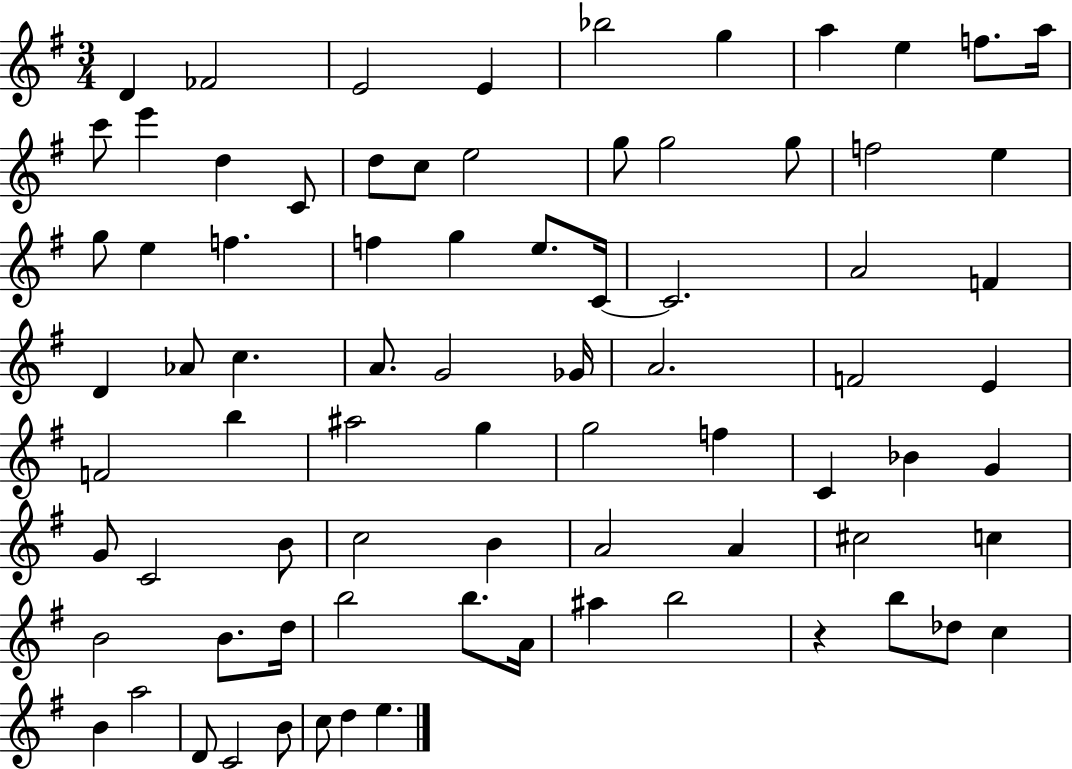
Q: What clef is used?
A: treble